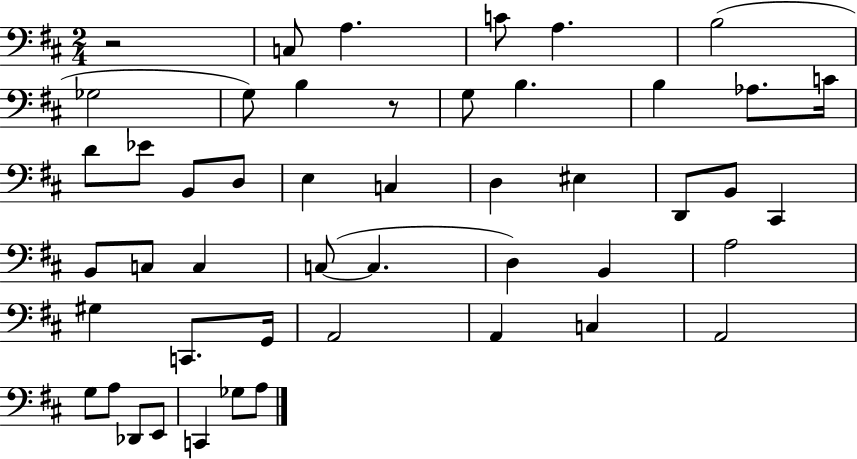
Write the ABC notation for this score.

X:1
T:
M:2/4
L:1/8
K:D clef=bass
z4 | =C, A,3 | =C A,3 | (B,4 |
_G,4 | G,) B,2 z | G, B,3 | B,2 _A,3/2 =C/2 |
D _E B,, D, | E,2 =C,2 | D,2 ^E,2 | D,, B,, C,,2 |
B,, =C, =C,2 | (=C,- =C,3 | D,2) B,,2 | A,4 |
^G,2 =C,,3/2 =G,,/2 | A,,4 | A,,2 =C,2 | A,,4 |
G, A, _D,, E,, | =C,,2 _G, A, |]